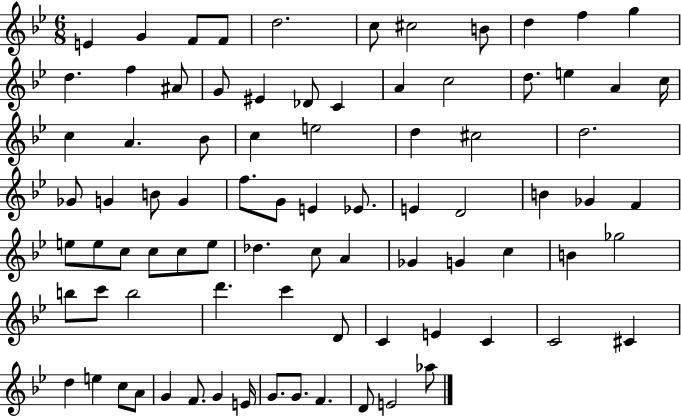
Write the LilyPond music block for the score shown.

{
  \clef treble
  \numericTimeSignature
  \time 6/8
  \key bes \major
  e'4 g'4 f'8 f'8 | d''2. | c''8 cis''2 b'8 | d''4 f''4 g''4 | \break d''4. f''4 ais'8 | g'8 eis'4 des'8 c'4 | a'4 c''2 | d''8. e''4 a'4 c''16 | \break c''4 a'4. bes'8 | c''4 e''2 | d''4 cis''2 | d''2. | \break ges'8 g'4 b'8 g'4 | f''8. g'8 e'4 ees'8. | e'4 d'2 | b'4 ges'4 f'4 | \break e''8 e''8 c''8 c''8 c''8 e''8 | des''4. c''8 a'4 | ges'4 g'4 c''4 | b'4 ges''2 | \break b''8 c'''8 b''2 | d'''4. c'''4 d'8 | c'4 e'4 c'4 | c'2 cis'4 | \break d''4 e''4 c''8 a'8 | g'4 f'8. g'4 e'16 | g'8. g'8. f'4. | d'8 e'2 aes''8 | \break \bar "|."
}